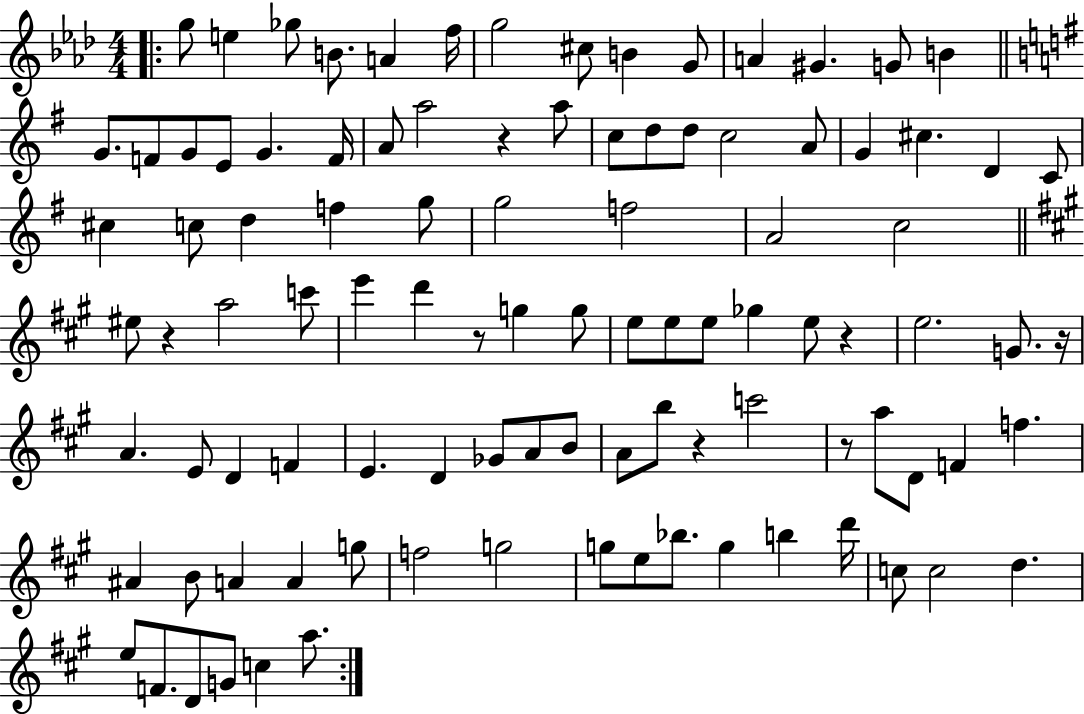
{
  \clef treble
  \numericTimeSignature
  \time 4/4
  \key aes \major
  \repeat volta 2 { \bar ".|:" g''8 e''4 ges''8 b'8. a'4 f''16 | g''2 cis''8 b'4 g'8 | a'4 gis'4. g'8 b'4 | \bar "||" \break \key g \major g'8. f'8 g'8 e'8 g'4. f'16 | a'8 a''2 r4 a''8 | c''8 d''8 d''8 c''2 a'8 | g'4 cis''4. d'4 c'8 | \break cis''4 c''8 d''4 f''4 g''8 | g''2 f''2 | a'2 c''2 | \bar "||" \break \key a \major eis''8 r4 a''2 c'''8 | e'''4 d'''4 r8 g''4 g''8 | e''8 e''8 e''8 ges''4 e''8 r4 | e''2. g'8. r16 | \break a'4. e'8 d'4 f'4 | e'4. d'4 ges'8 a'8 b'8 | a'8 b''8 r4 c'''2 | r8 a''8 d'8 f'4 f''4. | \break ais'4 b'8 a'4 a'4 g''8 | f''2 g''2 | g''8 e''8 bes''8. g''4 b''4 d'''16 | c''8 c''2 d''4. | \break e''8 f'8. d'8 g'8 c''4 a''8. | }
}